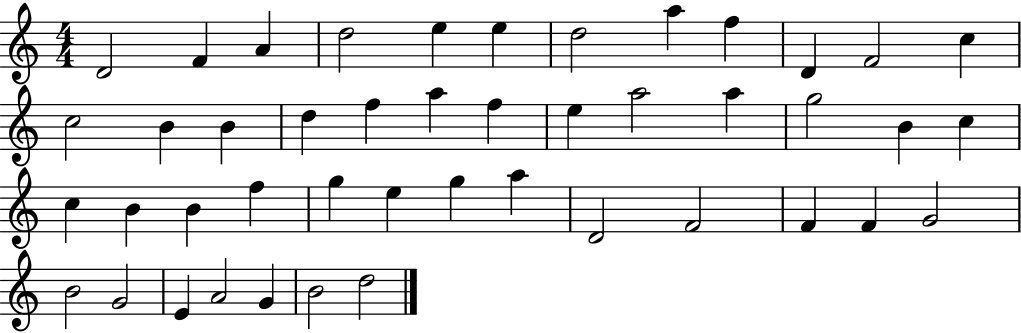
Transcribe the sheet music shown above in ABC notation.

X:1
T:
M:4/4
L:1/8
K:C
D4 F2 A2 | d4 e2 e2 | d4 a2 f2 | D2 F4 c2 |
c4 B2 B2 | d2 f2 a2 f2 | e2 a4 a2 | g4 B2 c2 |
c2 B2 B2 f2 | g2 e2 g2 a2 | D4 F4 | F2 F2 G4 |
B4 G4 | E2 A4 G2 | B4 d4 |]